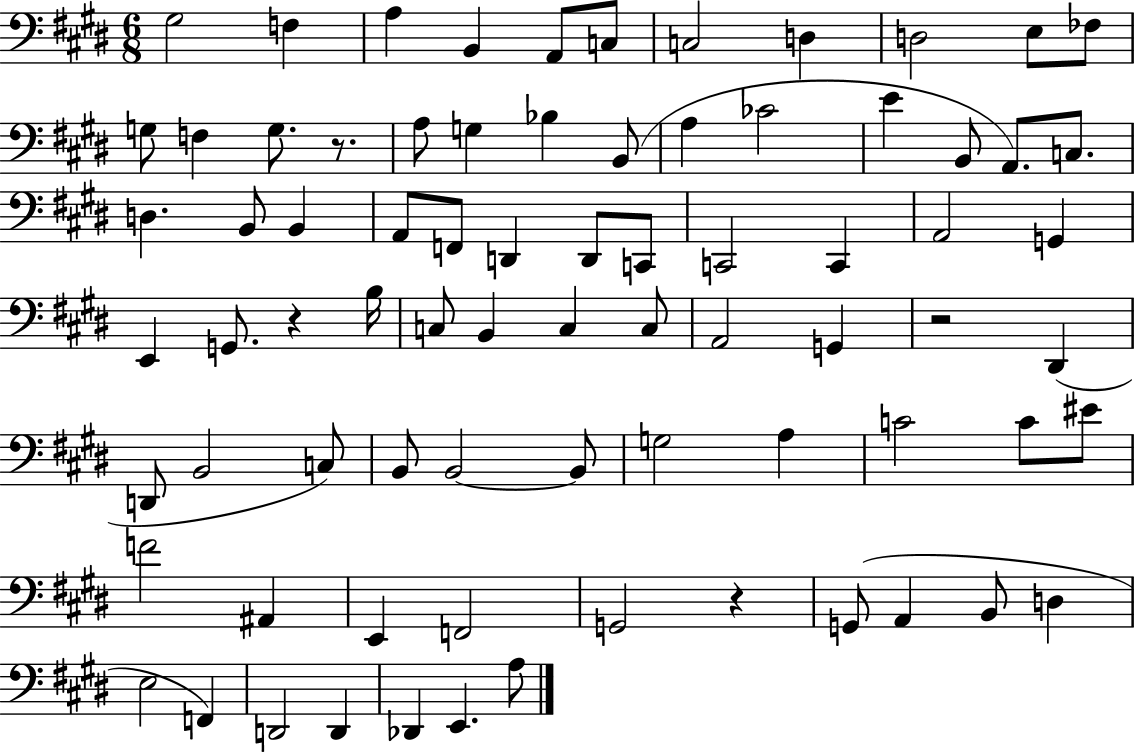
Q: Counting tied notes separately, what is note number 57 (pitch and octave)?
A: E#4